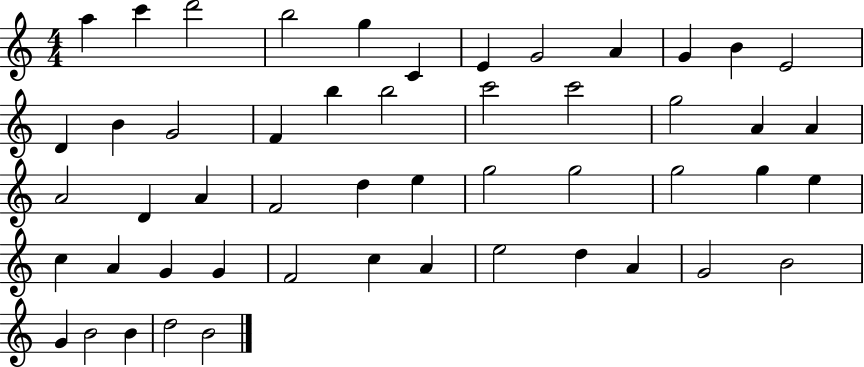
A5/q C6/q D6/h B5/h G5/q C4/q E4/q G4/h A4/q G4/q B4/q E4/h D4/q B4/q G4/h F4/q B5/q B5/h C6/h C6/h G5/h A4/q A4/q A4/h D4/q A4/q F4/h D5/q E5/q G5/h G5/h G5/h G5/q E5/q C5/q A4/q G4/q G4/q F4/h C5/q A4/q E5/h D5/q A4/q G4/h B4/h G4/q B4/h B4/q D5/h B4/h